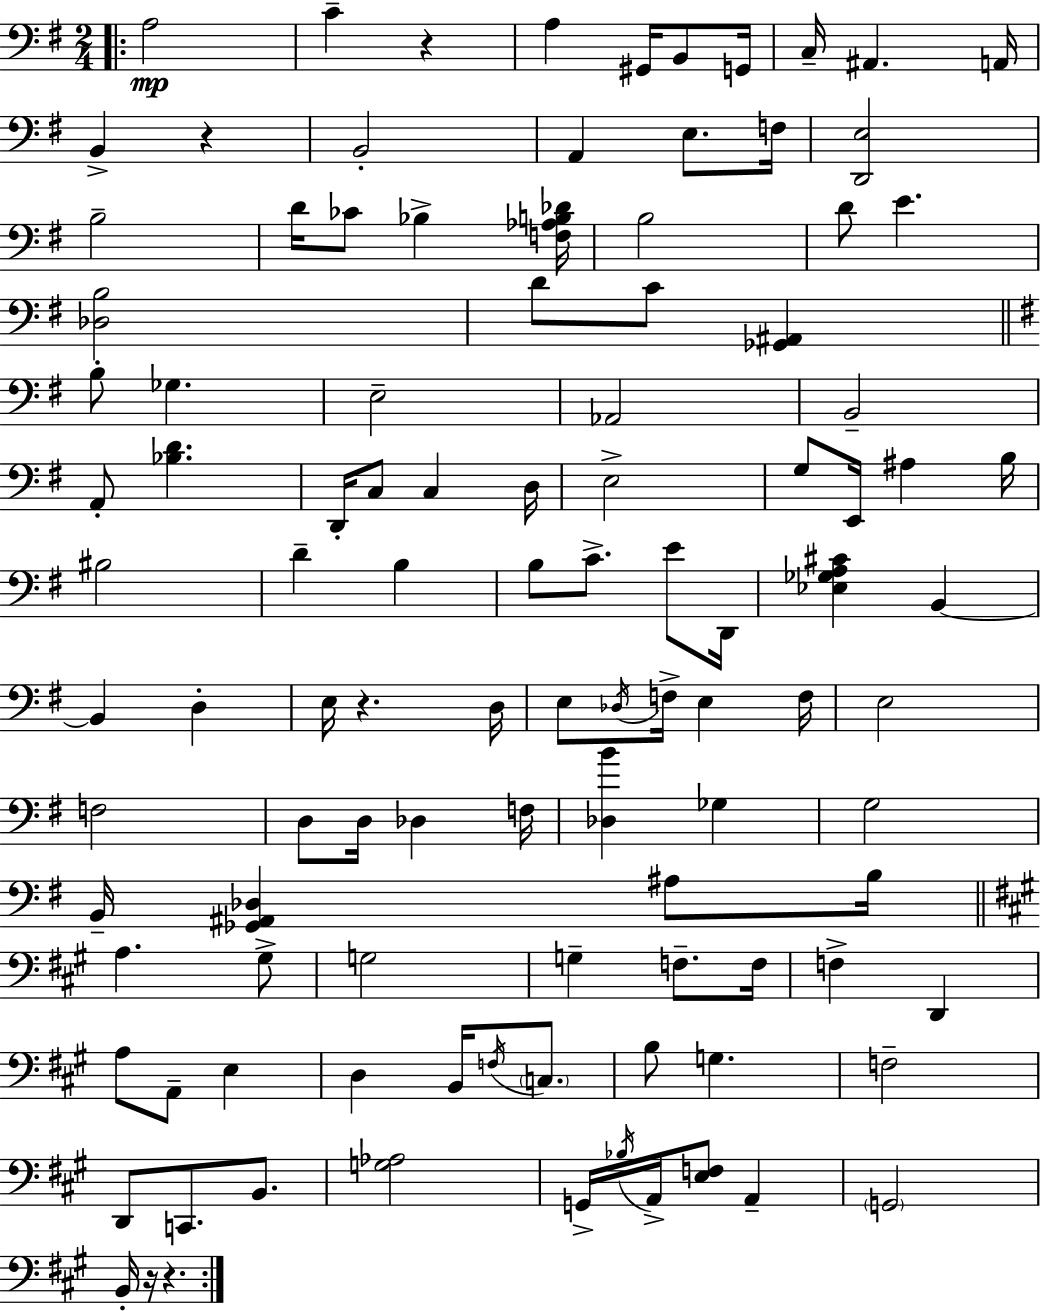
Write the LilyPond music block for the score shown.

{
  \clef bass
  \numericTimeSignature
  \time 2/4
  \key g \major
  \repeat volta 2 { \bar ".|:" a2\mp | c'4-- r4 | a4 gis,16 b,8 g,16 | c16-- ais,4. a,16 | \break b,4-> r4 | b,2-. | a,4 e8. f16 | <d, e>2 | \break b2-- | d'16 ces'8 bes4-> <f aes b des'>16 | b2 | d'8 e'4. | \break <des b>2 | d'8 c'8 <ges, ais,>4 | \bar "||" \break \key g \major b8-. ges4. | e2-- | aes,2 | b,2-- | \break a,8-. <bes d'>4. | d,16-. c8 c4 d16 | e2-> | g8 e,16 ais4 b16 | \break bis2 | d'4-- b4 | b8 c'8.-> e'8 d,16 | <ees ges a cis'>4 b,4~ | \break b,4 d4-. | e16 r4. d16 | e8 \acciaccatura { des16 } f16-> e4 f16 | e2 | \break f2 | d8 d16 des4 f16 | <des b'>4 ges4 | g2 | \break b,16-- <ges, ais, des>4 ais8 b16 | \bar "||" \break \key a \major a4. gis8-> | g2 | g4-- f8.-- f16 | f4-> d,4 | \break a8 a,8-- e4 | d4 b,16 \acciaccatura { f16 } \parenthesize c8. | b8 g4. | f2-- | \break d,8 c,8. b,8. | <g aes>2 | g,16-> \acciaccatura { bes16 } a,16-> <e f>8 a,4-- | \parenthesize g,2 | \break b,16-. r16 r4. | }
}